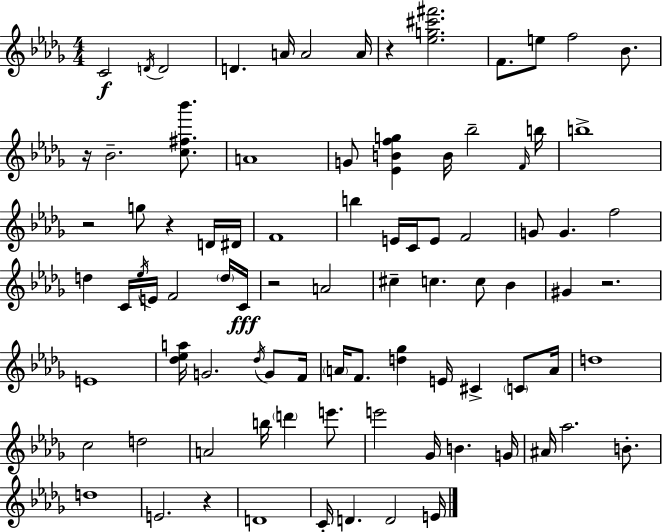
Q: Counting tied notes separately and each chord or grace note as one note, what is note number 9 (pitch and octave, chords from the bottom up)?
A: F4